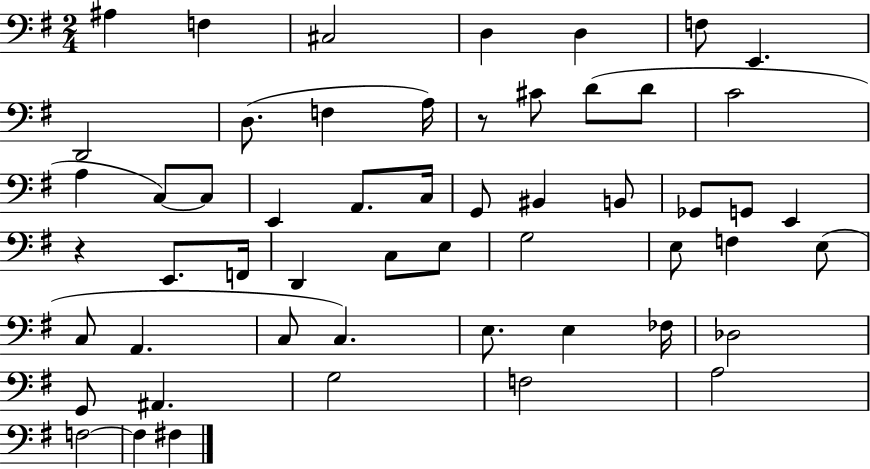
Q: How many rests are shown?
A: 2